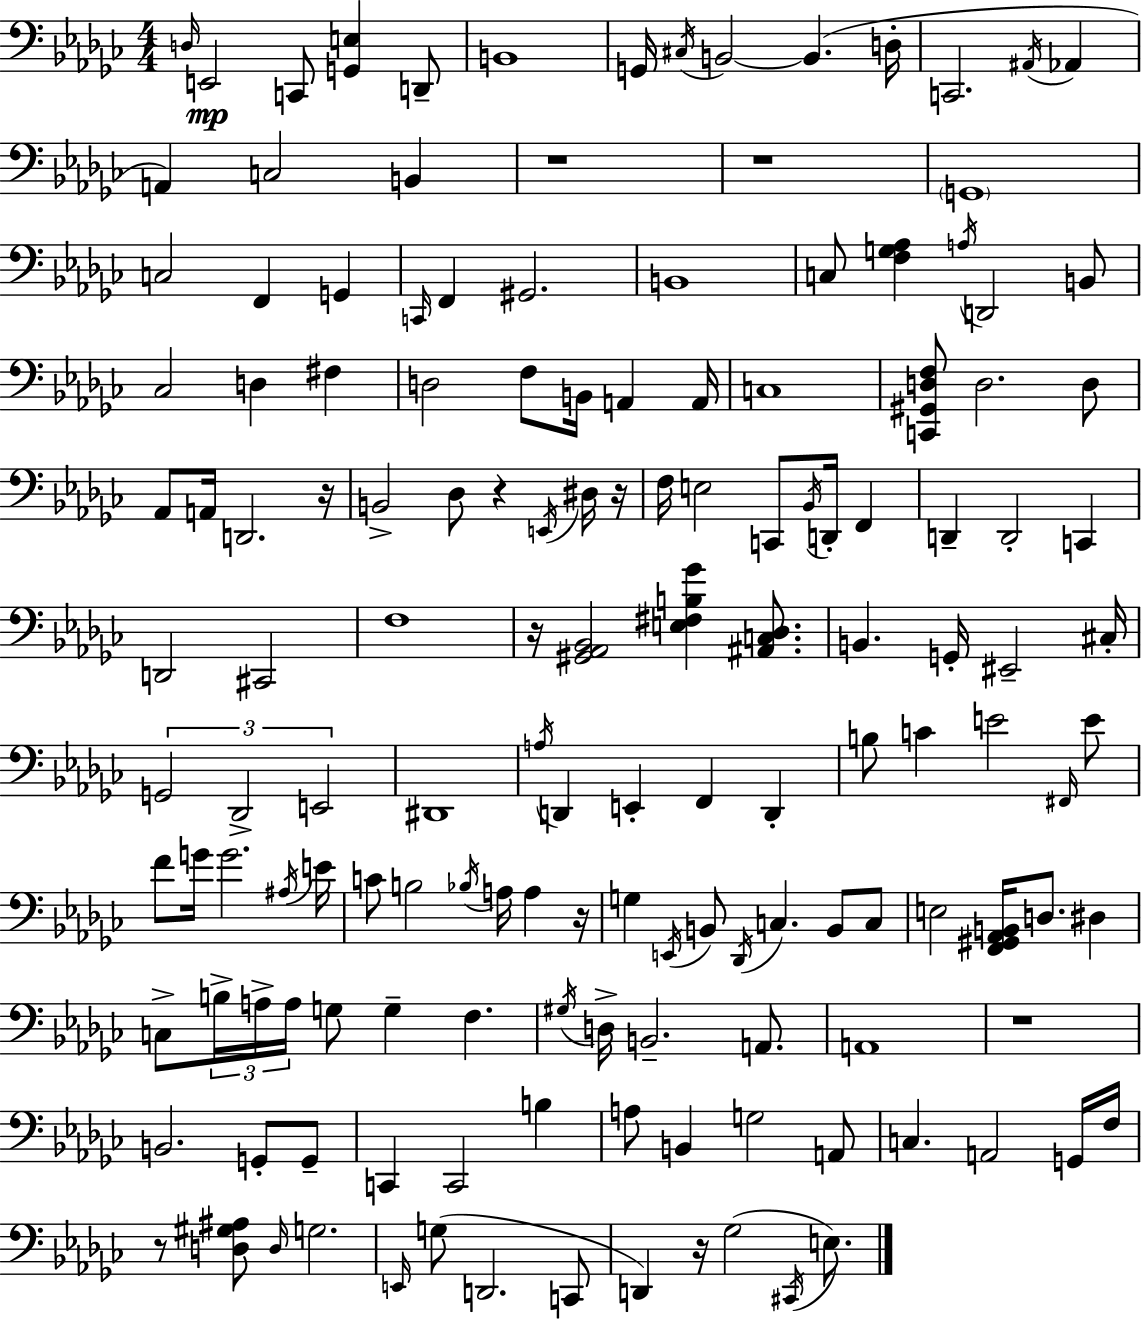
{D3/s} E2/h C2/e [G2,E3]/q D2/e B2/w G2/s {C#3/s} B2/h B2/q. D3/s C2/h. {A#2/s} Ab2/q A2/q C3/h B2/q R/w R/w G2/w C3/h F2/q G2/q {C2/s} F2/q G#2/h. B2/w C3/e [F3,G3,Ab3]/q {A3/s} D2/h B2/e Cb3/h D3/q F#3/q D3/h F3/e B2/s A2/q A2/s C3/w [C2,G#2,D3,F3]/e D3/h. D3/e Ab2/e A2/s D2/h. R/s B2/h Db3/e R/q {E2/s} D#3/s R/s F3/s E3/h C2/e {Bb2/s} D2/s F2/q D2/q D2/h C2/q D2/h C#2/h F3/w R/s [G#2,Ab2,Bb2]/h [E3,F#3,B3,Gb4]/q [A#2,C3,Db3]/e. B2/q. G2/s E#2/h C#3/s 3(G2/h Db2/h E2/h) D#2/w {A3/s} D2/q E2/q F2/q D2/q B3/e C4/q E4/h {F#2/s} E4/e F4/e G4/s G4/h. {A#3/s} E4/s C4/e B3/h {Bb3/s} A3/s A3/q R/s G3/q {E2/s} B2/e {Db2/s} C3/q. B2/e C3/e E3/h [F2,G#2,Ab2,B2]/s D3/e. D#3/q C3/e 3(B3/s A3/s A3/s) G3/e G3/q F3/q. {G#3/s} D3/s B2/h. A2/e. A2/w R/w B2/h. G2/e G2/e C2/q C2/h B3/q A3/e B2/q G3/h A2/e C3/q. A2/h G2/s F3/s R/e [D3,G#3,A#3]/e {D3/s} G3/h. {E2/s} G3/e D2/h. C2/e D2/q R/s Gb3/h {C#2/s} E3/e.